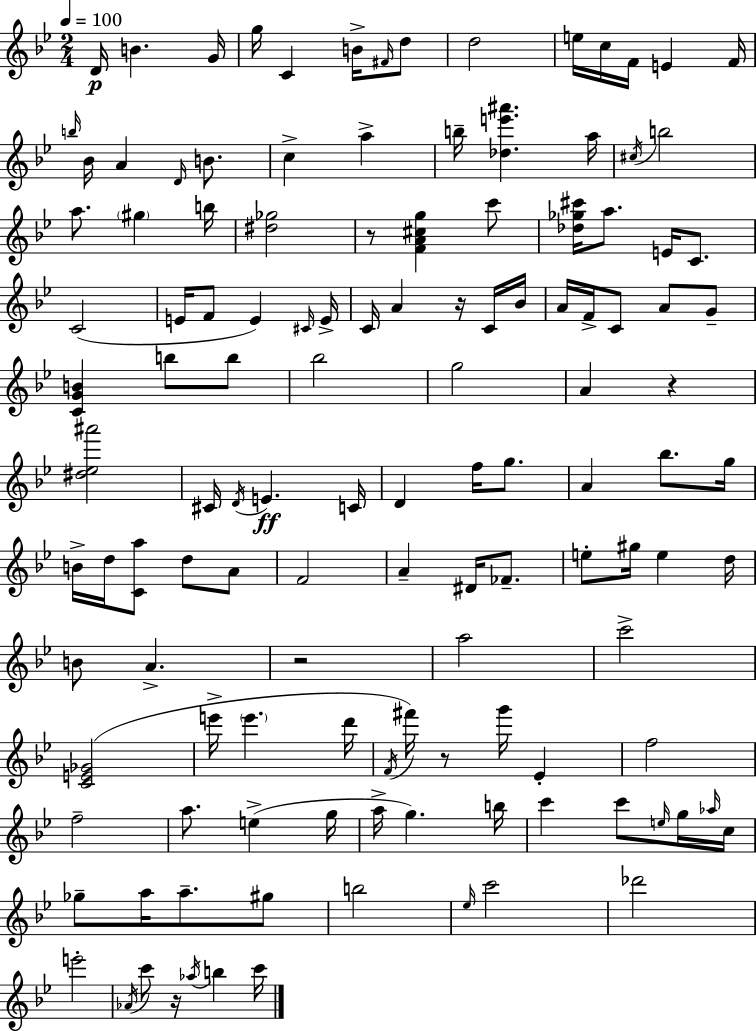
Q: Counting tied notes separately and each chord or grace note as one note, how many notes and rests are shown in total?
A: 127